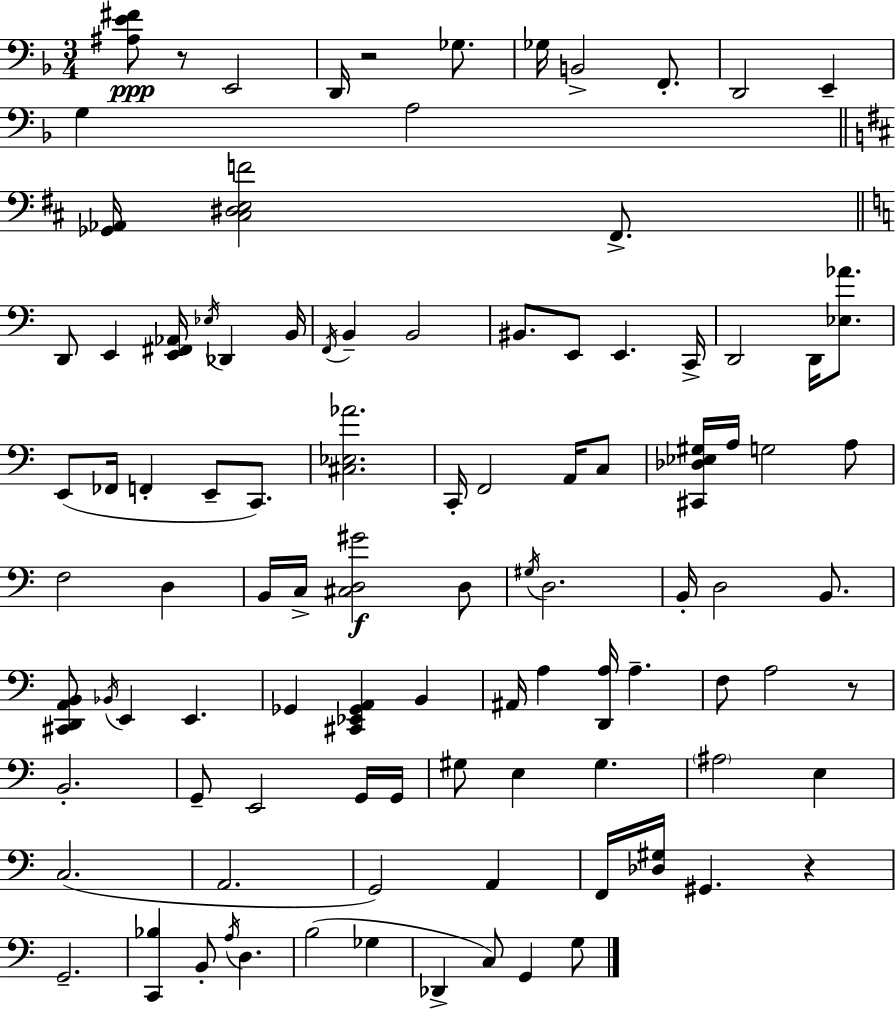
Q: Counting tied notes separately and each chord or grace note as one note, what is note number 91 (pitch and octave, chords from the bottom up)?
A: B3